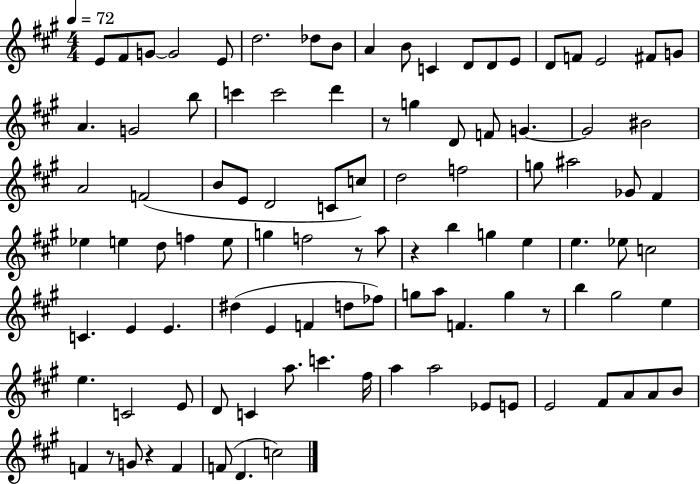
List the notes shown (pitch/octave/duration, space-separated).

E4/e F#4/e G4/e G4/h E4/e D5/h. Db5/e B4/e A4/q B4/e C4/q D4/e D4/e E4/e D4/e F4/e E4/h F#4/e G4/e A4/q. G4/h B5/e C6/q C6/h D6/q R/e G5/q D4/e F4/e G4/q. G4/h B#4/h A4/h F4/h B4/e E4/e D4/h C4/e C5/e D5/h F5/h G5/e A#5/h Gb4/e F#4/q Eb5/q E5/q D5/e F5/q E5/e G5/q F5/h R/e A5/e R/q B5/q G5/q E5/q E5/q. Eb5/e C5/h C4/q. E4/q E4/q. D#5/q E4/q F4/q D5/e Fb5/e G5/e A5/e F4/q. G5/q R/e B5/q G#5/h E5/q E5/q. C4/h E4/e D4/e C4/q A5/e. C6/q. F#5/s A5/q A5/h Eb4/e E4/e E4/h F#4/e A4/e A4/e B4/e F4/q R/e G4/e R/q F4/q F4/e D4/q. C5/h